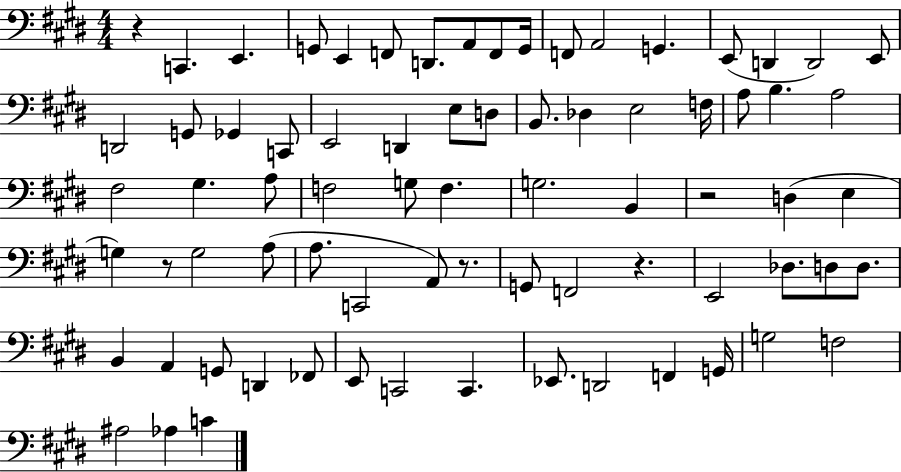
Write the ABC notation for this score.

X:1
T:
M:4/4
L:1/8
K:E clef=bass
z2 =C,,3 E,,3 | =G,, E,,2 =F,, =D,,3/2 A,, =F,, =G,,/2 | =F,, A,,4 =G,,3 | (E,, =D,,2 =D,,4) E,, |
=D,,4 =G,, _G,,2 =C,, | E,,4 =D,,2 E, =D, | B,,3/2 _D,2 E,4 =F,/2 | A, B,3 A,4 |
F,4 G,3 A, | =F,4 =G, =F,3 | =G,6 B,,2 | z4 (=D,2 E,2 |
=G,2) z =G,4 (A, | A,3/2 =C,,4 A,,) z3/2 | =G,, =F,,4 z3 | E,,4 _D,3/2 =D, =D,3/2 |
B,,2 A,,2 =G,, =D,,2 _F,, | E,, =C,,4 =C,,3 | _E,,3/2 =D,,4 =F,,2 =G,,/2 | =G,4 =F,4 |
^A,4 _A,2 =C2 |]